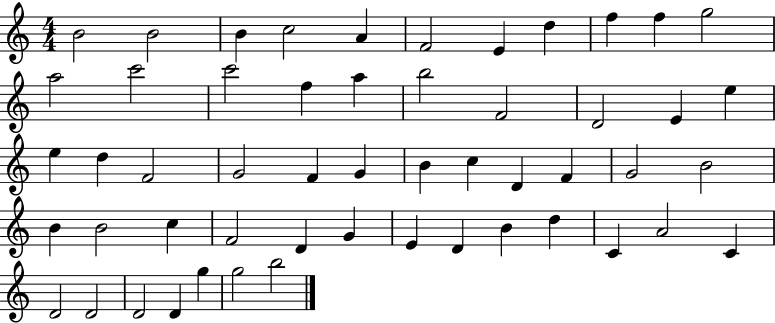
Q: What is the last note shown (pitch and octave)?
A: B5